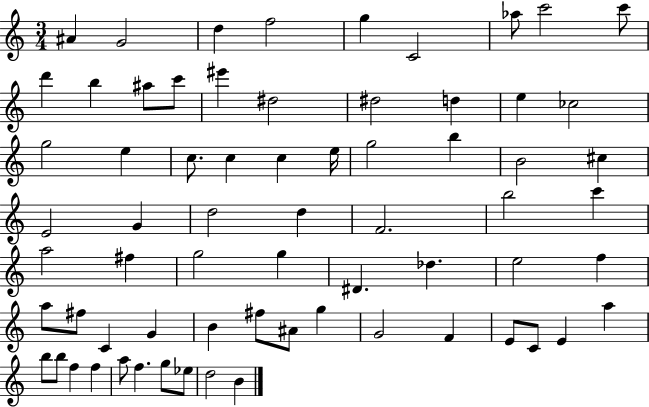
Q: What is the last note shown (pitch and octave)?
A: B4